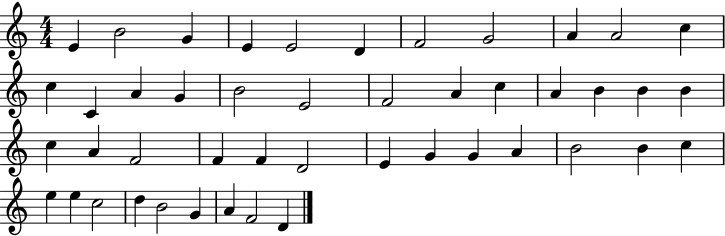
E4/q B4/h G4/q E4/q E4/h D4/q F4/h G4/h A4/q A4/h C5/q C5/q C4/q A4/q G4/q B4/h E4/h F4/h A4/q C5/q A4/q B4/q B4/q B4/q C5/q A4/q F4/h F4/q F4/q D4/h E4/q G4/q G4/q A4/q B4/h B4/q C5/q E5/q E5/q C5/h D5/q B4/h G4/q A4/q F4/h D4/q